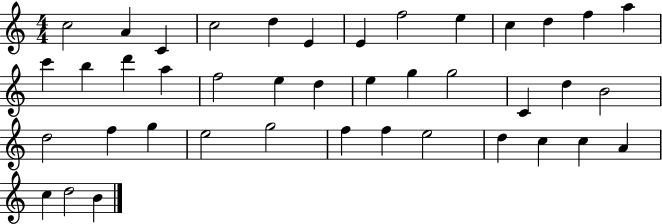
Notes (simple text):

C5/h A4/q C4/q C5/h D5/q E4/q E4/q F5/h E5/q C5/q D5/q F5/q A5/q C6/q B5/q D6/q A5/q F5/h E5/q D5/q E5/q G5/q G5/h C4/q D5/q B4/h D5/h F5/q G5/q E5/h G5/h F5/q F5/q E5/h D5/q C5/q C5/q A4/q C5/q D5/h B4/q